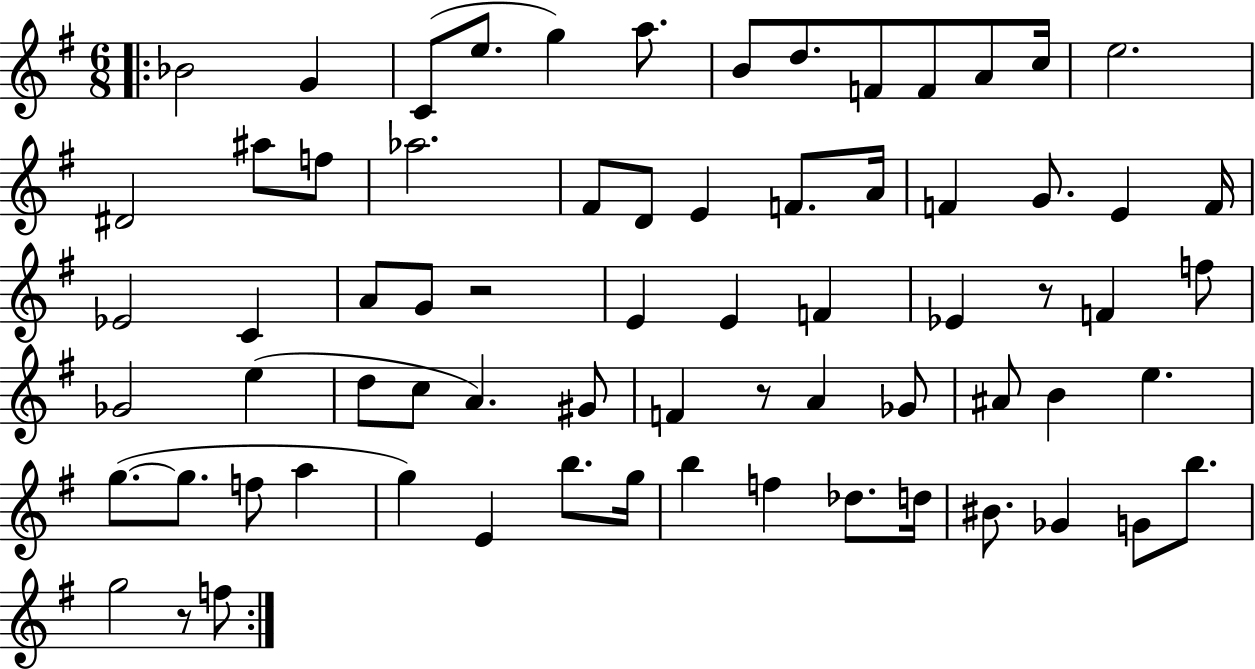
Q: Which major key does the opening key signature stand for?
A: G major